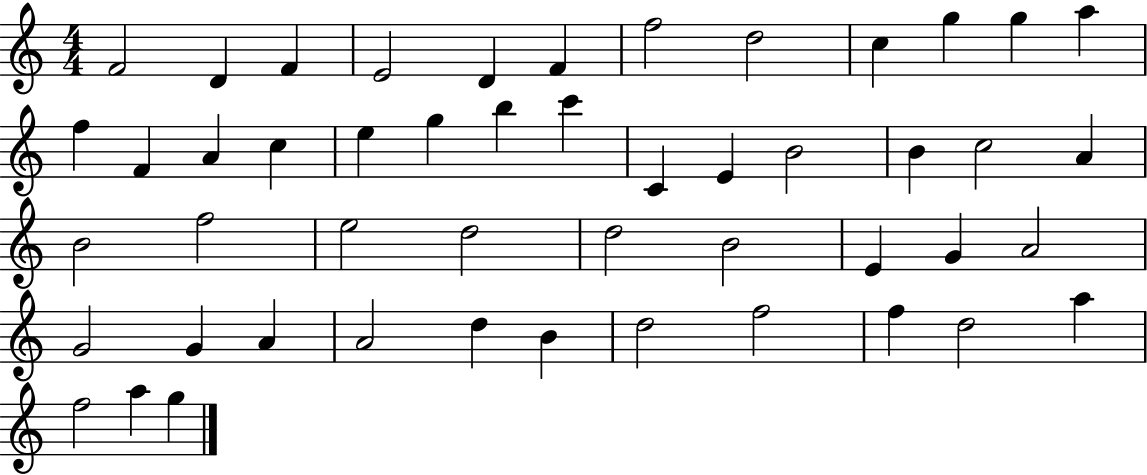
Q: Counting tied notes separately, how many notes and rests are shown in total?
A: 49